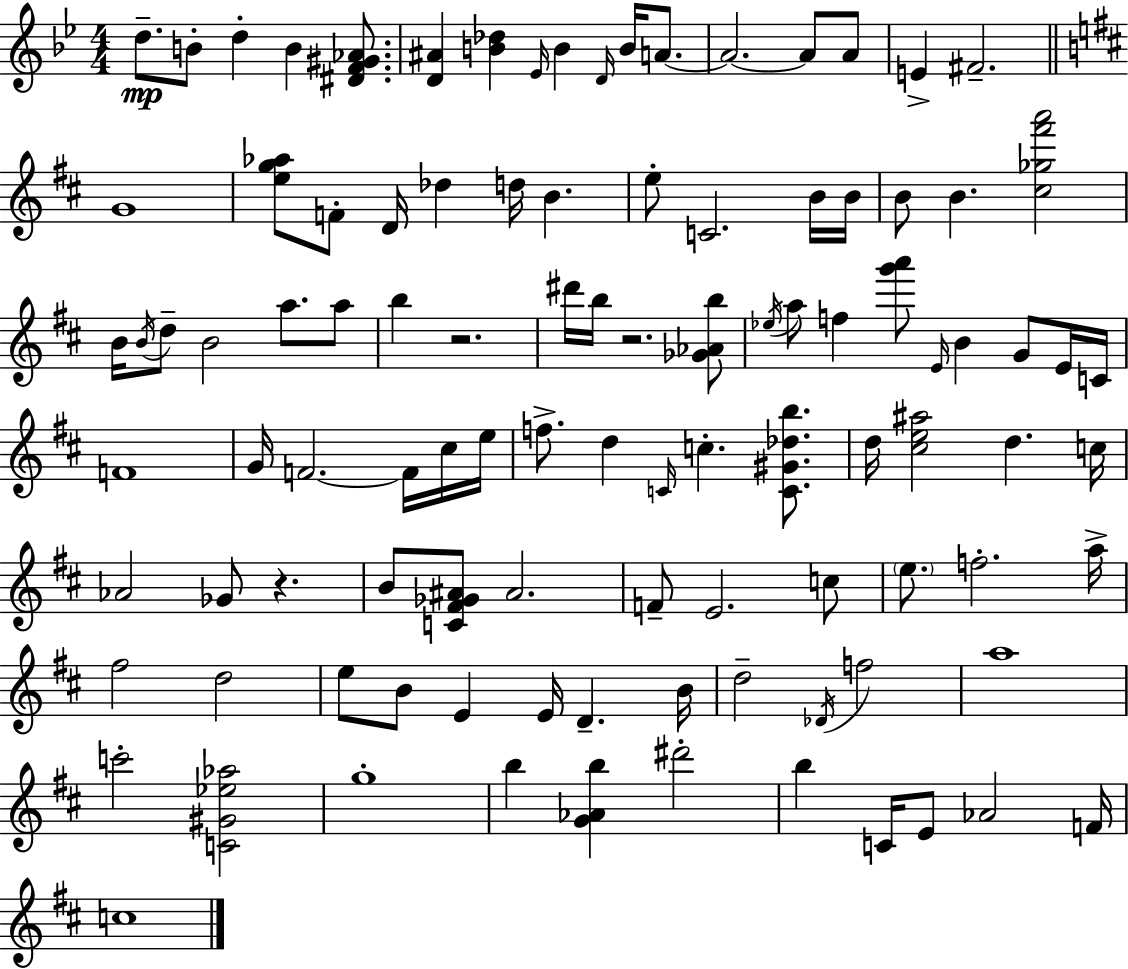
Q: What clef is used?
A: treble